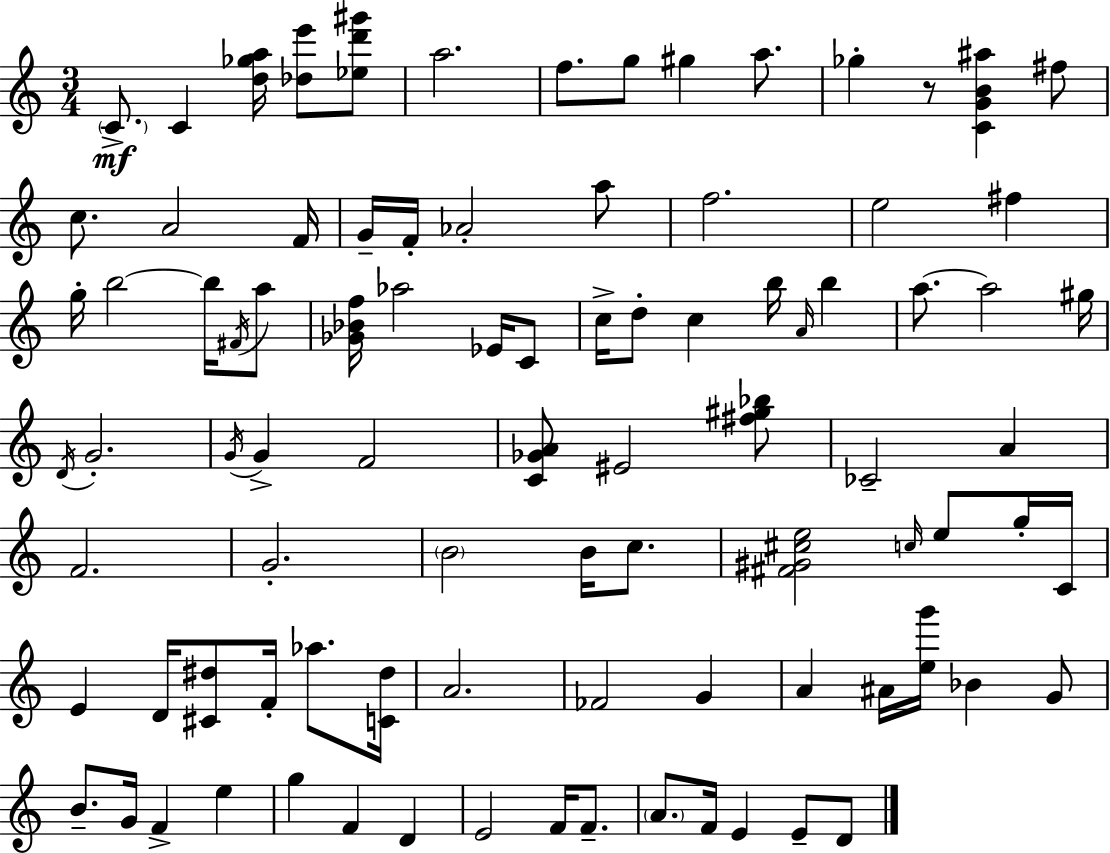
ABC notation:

X:1
T:
M:3/4
L:1/8
K:C
!mf!!accent!C3/2 C2 [d_ga]/2 [_de'] [_e=d'^g'] | a6 | f3/2 g ^g2 a3/2 | ._g2 z [C=GB^a]2 ^f |
c3/2 A4 F/2 | !tenuto!G/2 .F/2 ._A4 =a | f6 | e4 ^f2 |
.g/2 b4- b/2 {/^F/2} a | [_G_Bf]/2 _a4 _E/2 C | !accent!c/2 .d c2 b/2 {A/2} b2 | a3/2- a4 ^g/2 |
{/D/2} .G6 | {/G/2} !accent!G2 F4 | [C_GA] ^E4 [^f^g_b] | !tenuto!_C4 A2 |
F6 | .G6 | B4 B/2 c3/2 | [^F^G^ce]4 {=c/2} e .=g/2 =C/2 |
E2 D/2 [^C^d] .F/2 _a3/2 [=C^d]/2 | A6 | _F4 G2 | A2 ^A/2 [eg']/2 _B2 G |
!tenuto!B3/2 G/2 !accent!F2 e2 | g2 F2 D2 | E4 F/2 !tenuto!F3/2 | A3/2 F/2 E2 !tenuto!E D |]